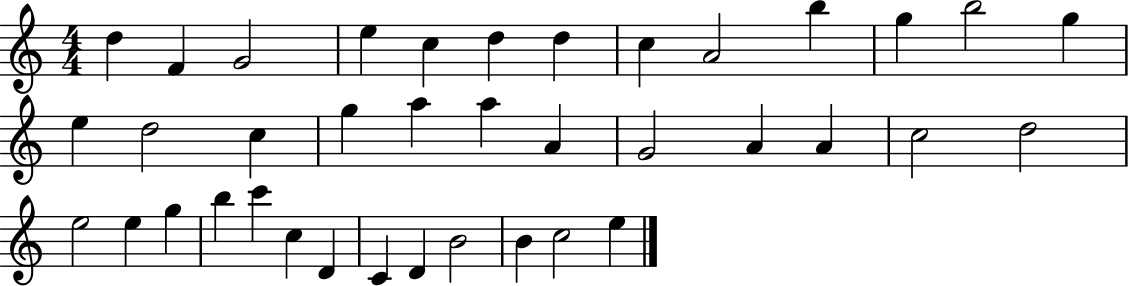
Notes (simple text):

D5/q F4/q G4/h E5/q C5/q D5/q D5/q C5/q A4/h B5/q G5/q B5/h G5/q E5/q D5/h C5/q G5/q A5/q A5/q A4/q G4/h A4/q A4/q C5/h D5/h E5/h E5/q G5/q B5/q C6/q C5/q D4/q C4/q D4/q B4/h B4/q C5/h E5/q